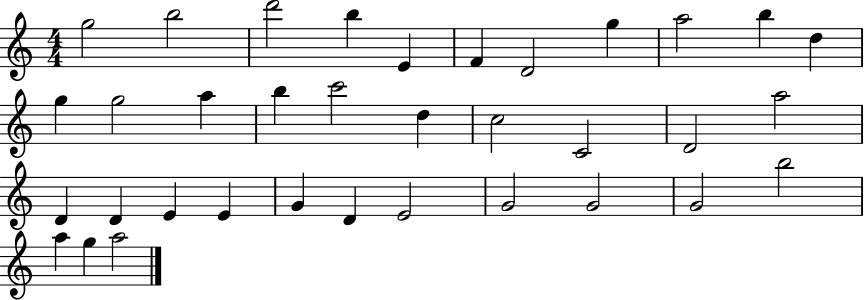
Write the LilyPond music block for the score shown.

{
  \clef treble
  \numericTimeSignature
  \time 4/4
  \key c \major
  g''2 b''2 | d'''2 b''4 e'4 | f'4 d'2 g''4 | a''2 b''4 d''4 | \break g''4 g''2 a''4 | b''4 c'''2 d''4 | c''2 c'2 | d'2 a''2 | \break d'4 d'4 e'4 e'4 | g'4 d'4 e'2 | g'2 g'2 | g'2 b''2 | \break a''4 g''4 a''2 | \bar "|."
}